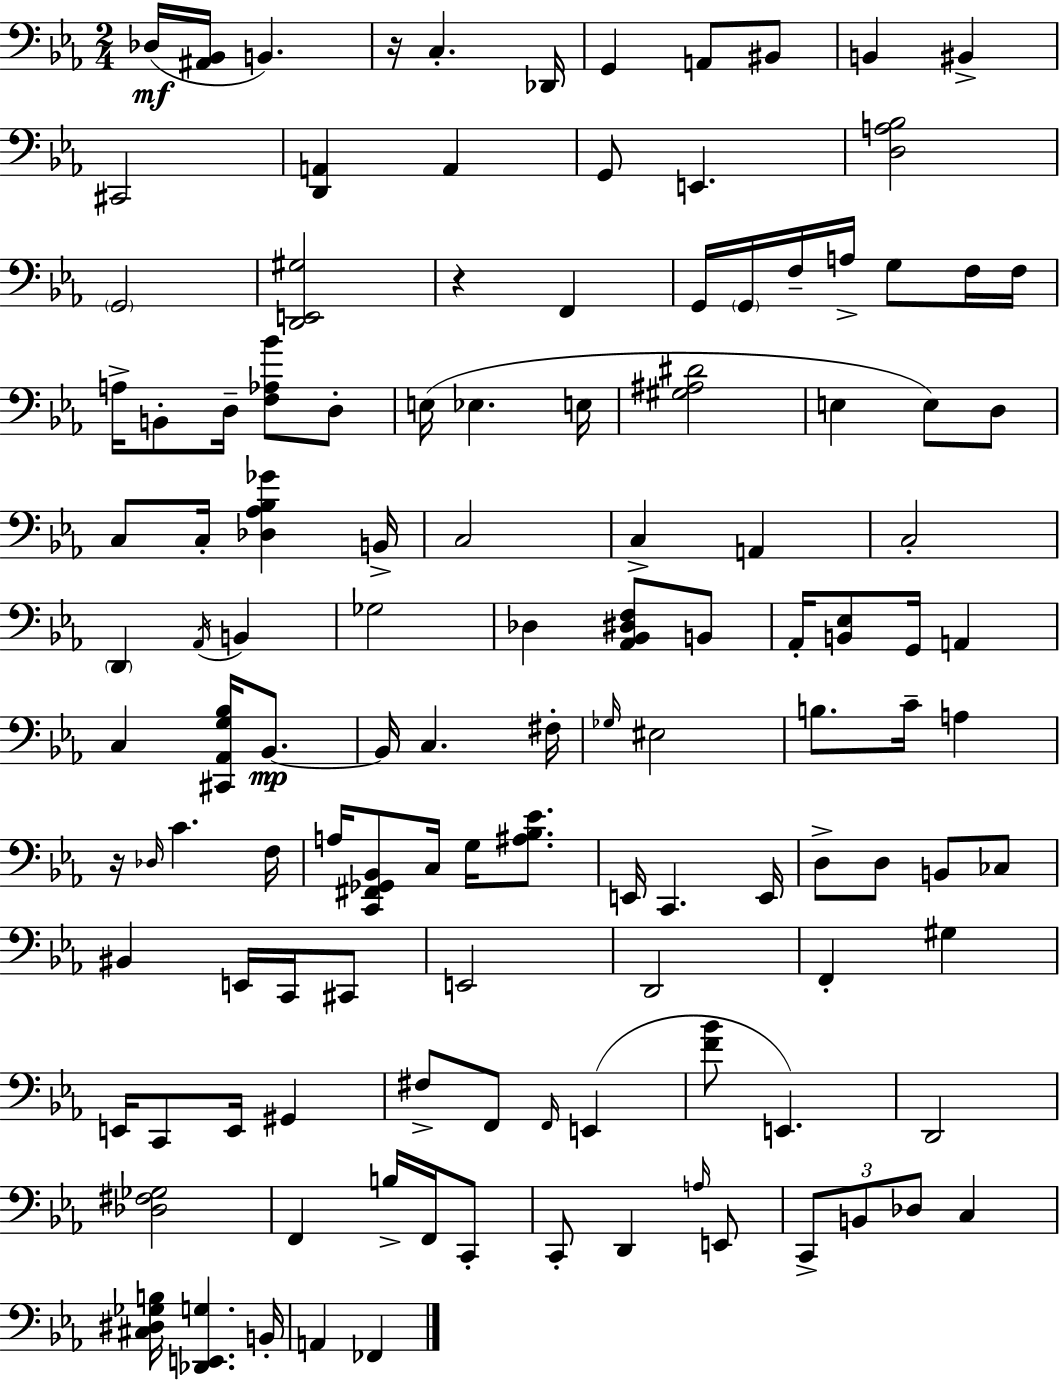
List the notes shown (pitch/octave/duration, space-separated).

Db3/s [A#2,Bb2]/s B2/q. R/s C3/q. Db2/s G2/q A2/e B#2/e B2/q B#2/q C#2/h [D2,A2]/q A2/q G2/e E2/q. [D3,A3,Bb3]/h G2/h [D2,E2,G#3]/h R/q F2/q G2/s G2/s F3/s A3/s G3/e F3/s F3/s A3/s B2/e D3/s [F3,Ab3,Bb4]/e D3/e E3/s Eb3/q. E3/s [G#3,A#3,D#4]/h E3/q E3/e D3/e C3/e C3/s [Db3,Ab3,Bb3,Gb4]/q B2/s C3/h C3/q A2/q C3/h D2/q {Ab2/s} B2/q Gb3/h Db3/q [Ab2,Bb2,D#3,F3]/e B2/e Ab2/s [B2,Eb3]/e G2/s A2/q C3/q [C#2,Ab2,G3,Bb3]/s Bb2/e. Bb2/s C3/q. F#3/s {Gb3/s} E#3/h B3/e. C4/s A3/q R/s {Db3/s} C4/q. F3/s A3/s [C2,F#2,Gb2,Bb2]/e C3/s G3/s [A#3,Bb3,Eb4]/e. E2/s C2/q. E2/s D3/e D3/e B2/e Cb3/e B#2/q E2/s C2/s C#2/e E2/h D2/h F2/q G#3/q E2/s C2/e E2/s G#2/q F#3/e F2/e {F2/s} E2/q [F4,Bb4]/e E2/q. D2/h [Db3,F#3,Gb3]/h F2/q B3/s F2/s C2/e C2/e D2/q {A3/s} E2/e 3(C2/e B2/e Db3/e) C3/q [C#3,D#3,Gb3,B3]/s [Db2,E2,G3]/q. B2/s A2/q Fb2/q